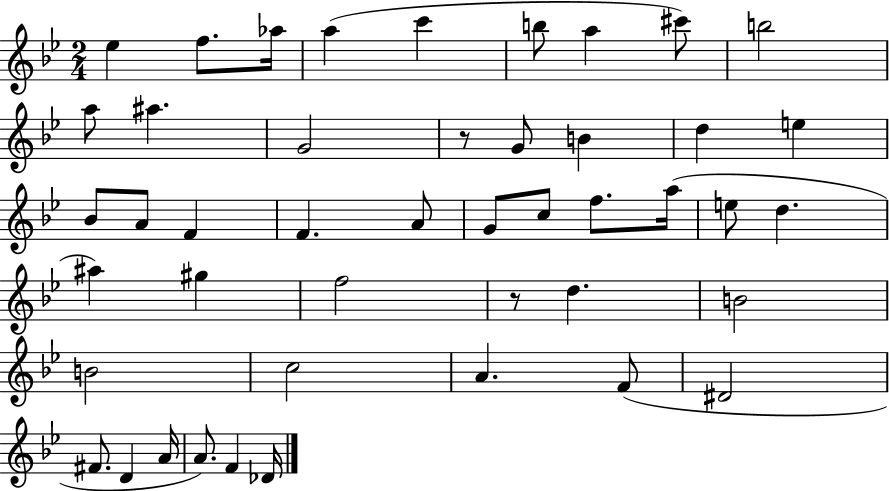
{
  \clef treble
  \numericTimeSignature
  \time 2/4
  \key bes \major
  ees''4 f''8. aes''16 | a''4( c'''4 | b''8 a''4 cis'''8) | b''2 | \break a''8 ais''4. | g'2 | r8 g'8 b'4 | d''4 e''4 | \break bes'8 a'8 f'4 | f'4. a'8 | g'8 c''8 f''8. a''16( | e''8 d''4. | \break ais''4) gis''4 | f''2 | r8 d''4. | b'2 | \break b'2 | c''2 | a'4. f'8( | dis'2 | \break fis'8. d'4 a'16 | a'8.) f'4 des'16 | \bar "|."
}